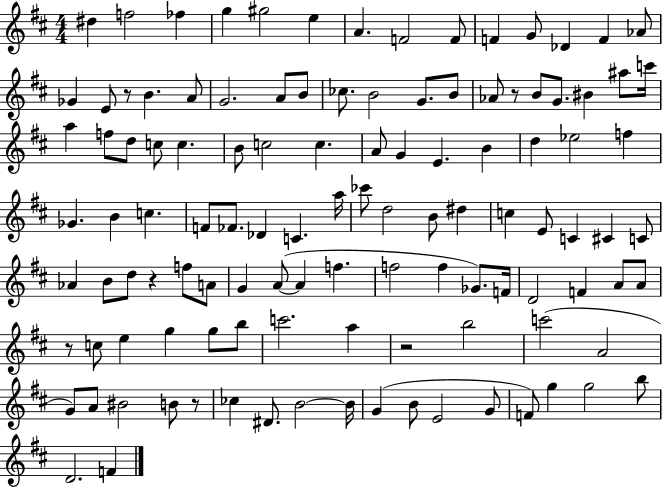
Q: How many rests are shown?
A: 6